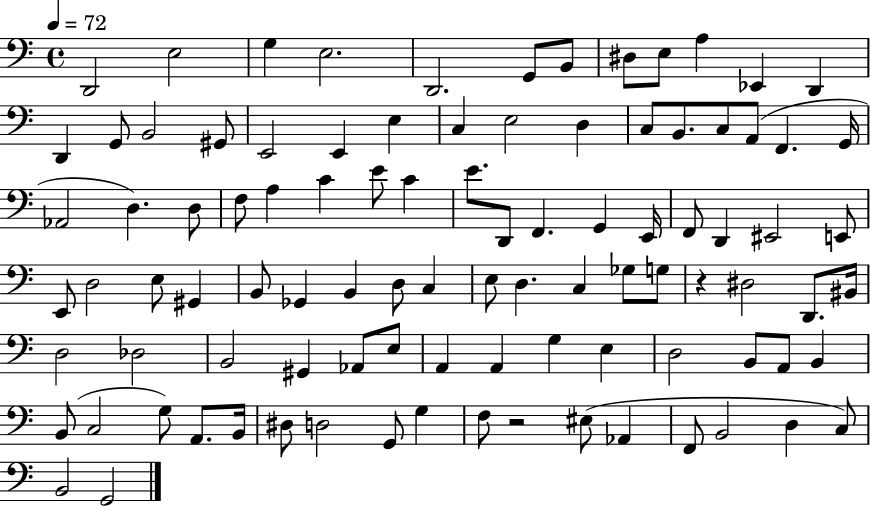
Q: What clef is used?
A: bass